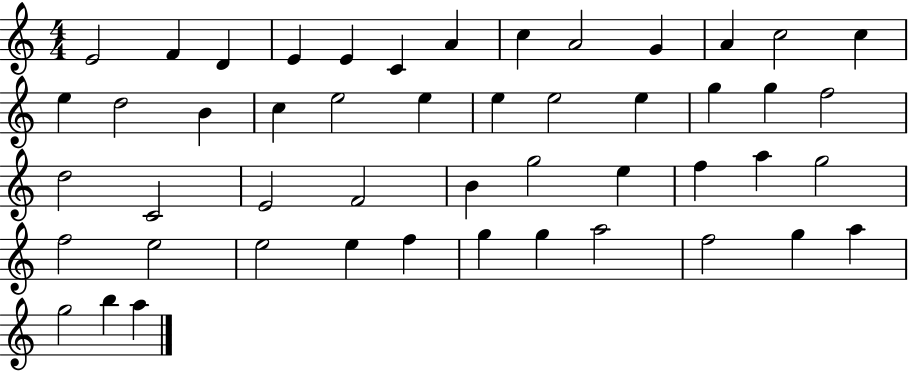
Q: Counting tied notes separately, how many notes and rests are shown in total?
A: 49